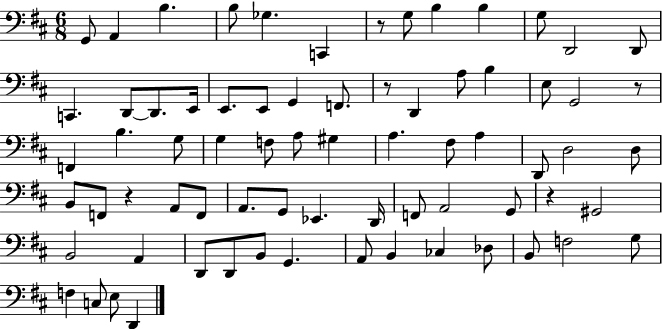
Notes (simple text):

G2/e A2/q B3/q. B3/e Gb3/q. C2/q R/e G3/e B3/q B3/q G3/e D2/h D2/e C2/q. D2/e D2/e. E2/s E2/e. E2/e G2/q F2/e. R/e D2/q A3/e B3/q E3/e G2/h R/e F2/q B3/q. G3/e G3/q F3/e A3/e G#3/q A3/q. F#3/e A3/q D2/e D3/h D3/e B2/e F2/e R/q A2/e F2/e A2/e. G2/e Eb2/q. D2/s F2/e A2/h G2/e R/q G#2/h B2/h A2/q D2/e D2/e B2/e G2/q. A2/e B2/q Cb3/q Db3/e B2/e F3/h G3/e F3/q C3/e E3/e D2/q